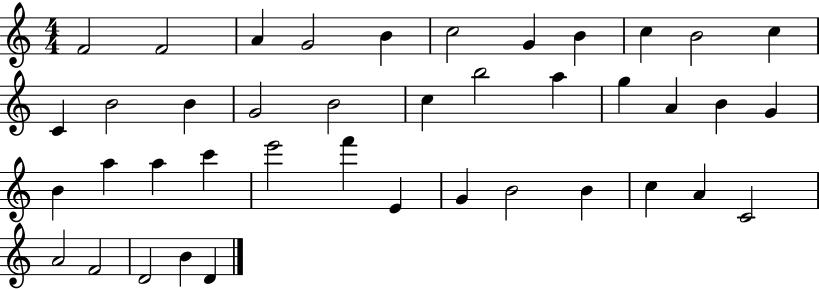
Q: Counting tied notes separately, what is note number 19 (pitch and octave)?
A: A5